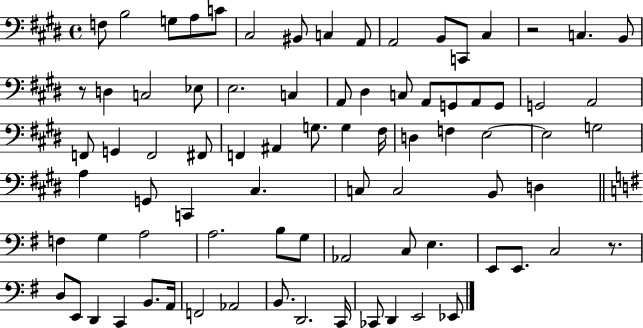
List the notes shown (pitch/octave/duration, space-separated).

F3/e B3/h G3/e A3/e C4/e C#3/h B#2/e C3/q A2/e A2/h B2/e C2/e C#3/q R/h C3/q. B2/e R/e D3/q C3/h Eb3/e E3/h. C3/q A2/e D#3/q C3/e A2/e G2/e A2/e G2/e G2/h A2/h F2/e G2/q F2/h F#2/e F2/q A#2/q G3/e. G3/q F#3/s D3/q F3/q E3/h E3/h G3/h A3/q G2/e C2/q C#3/q. C3/e C3/h B2/e D3/q F3/q G3/q A3/h A3/h. B3/e G3/e Ab2/h C3/e E3/q. E2/e E2/e. C3/h R/e. D3/e E2/e D2/q C2/q B2/e. A2/s F2/h Ab2/h B2/e. D2/h. C2/s Cb2/e D2/q E2/h Eb2/e